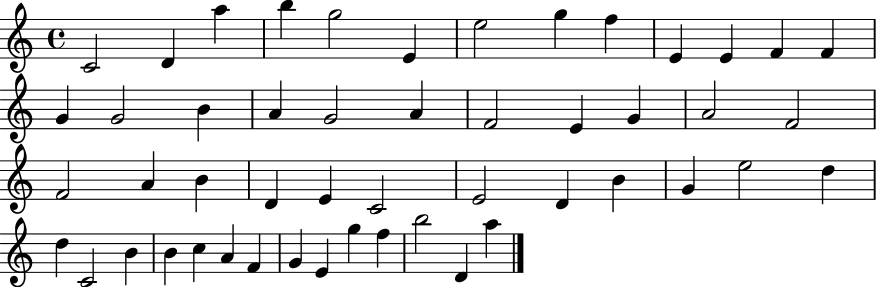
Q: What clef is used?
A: treble